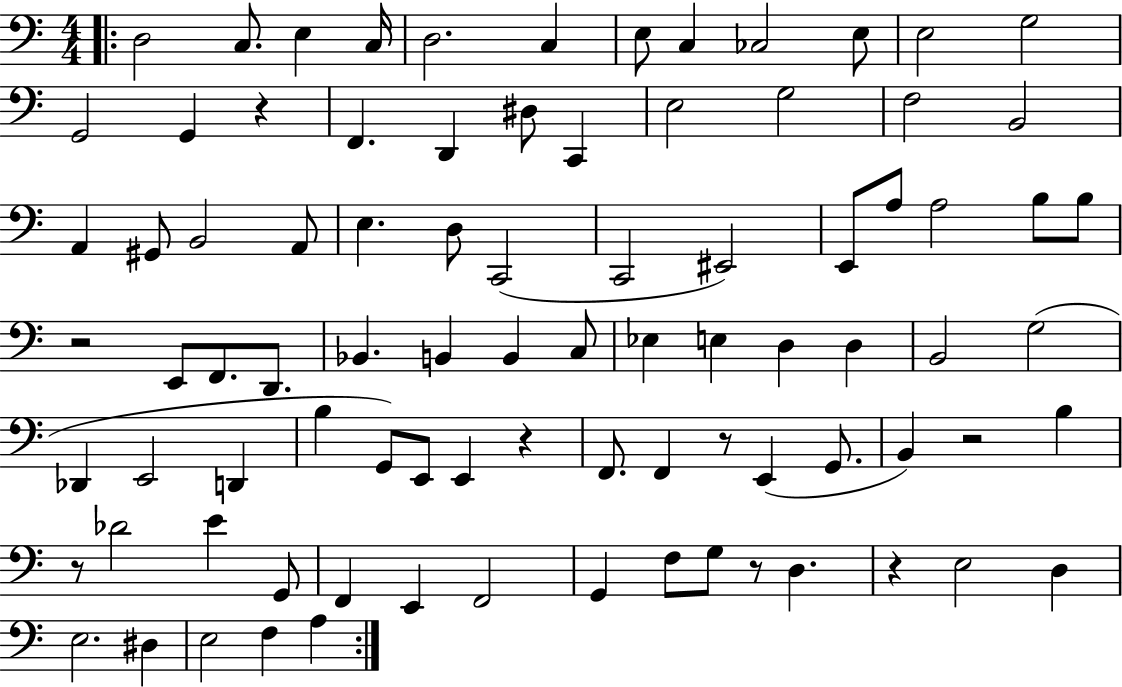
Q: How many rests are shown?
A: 8